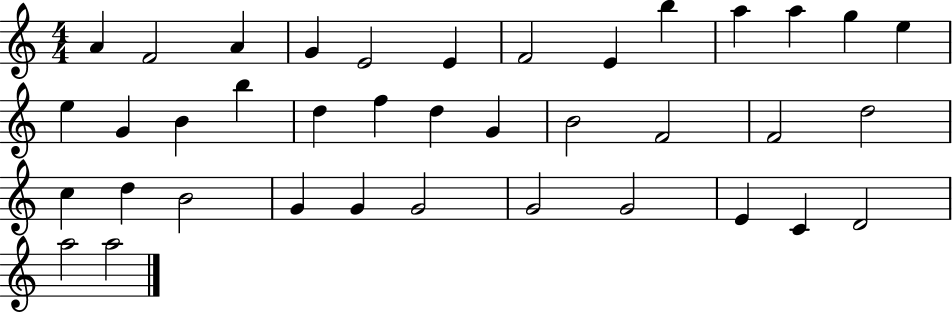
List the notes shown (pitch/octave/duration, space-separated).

A4/q F4/h A4/q G4/q E4/h E4/q F4/h E4/q B5/q A5/q A5/q G5/q E5/q E5/q G4/q B4/q B5/q D5/q F5/q D5/q G4/q B4/h F4/h F4/h D5/h C5/q D5/q B4/h G4/q G4/q G4/h G4/h G4/h E4/q C4/q D4/h A5/h A5/h